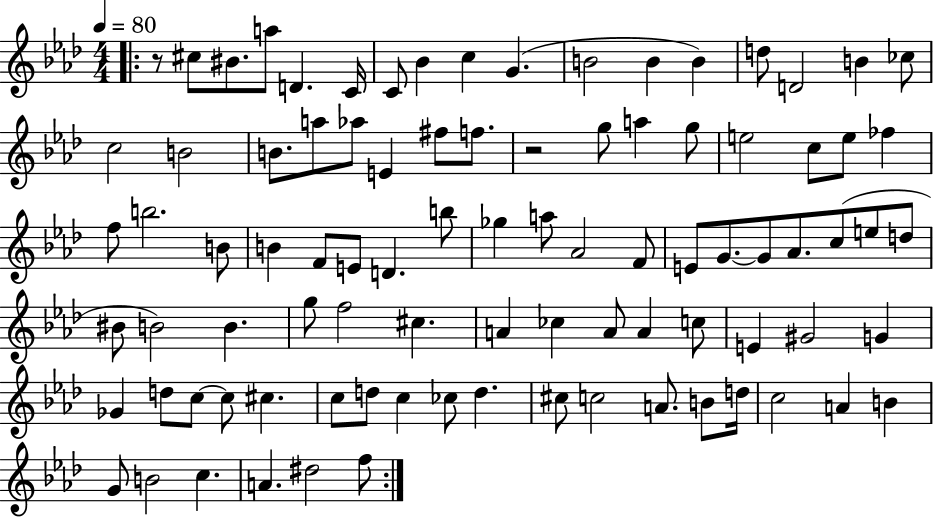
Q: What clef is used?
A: treble